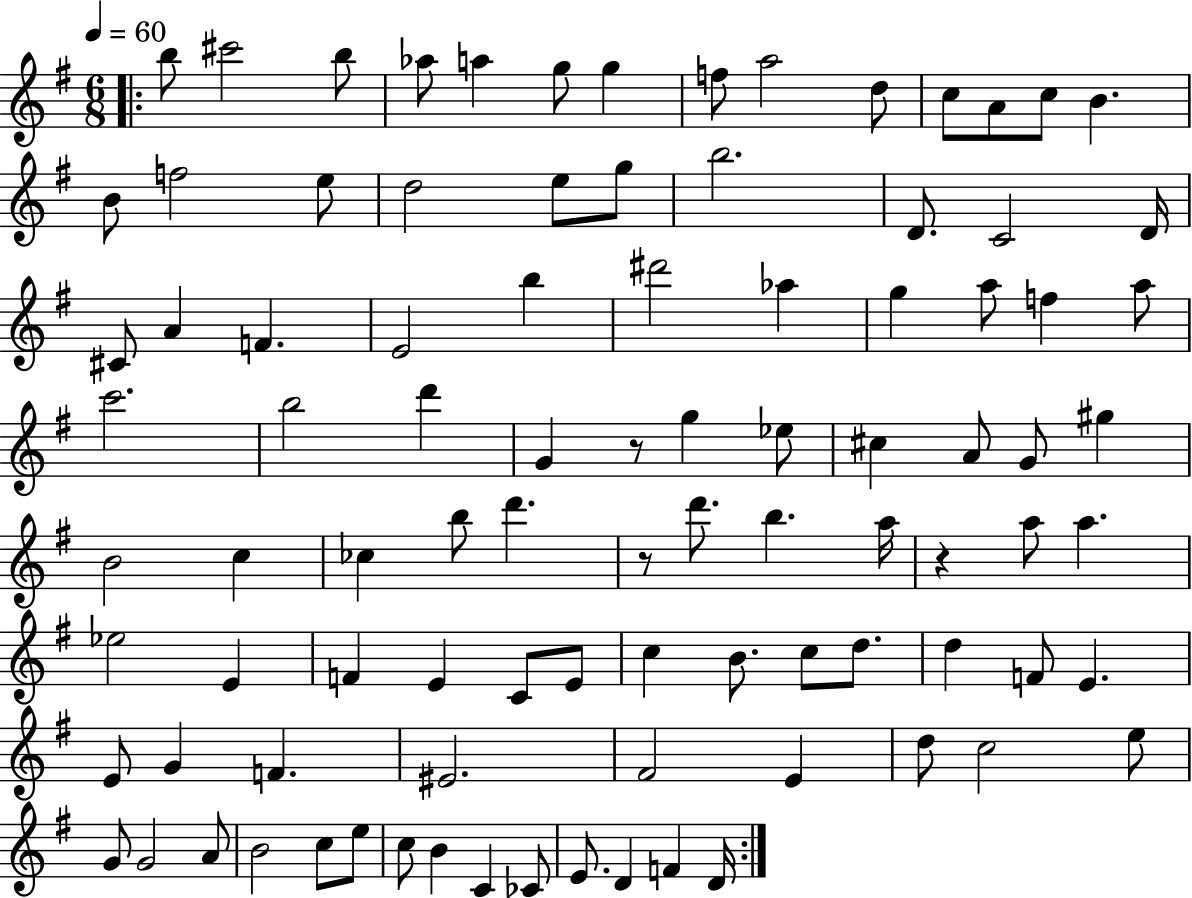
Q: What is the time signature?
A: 6/8